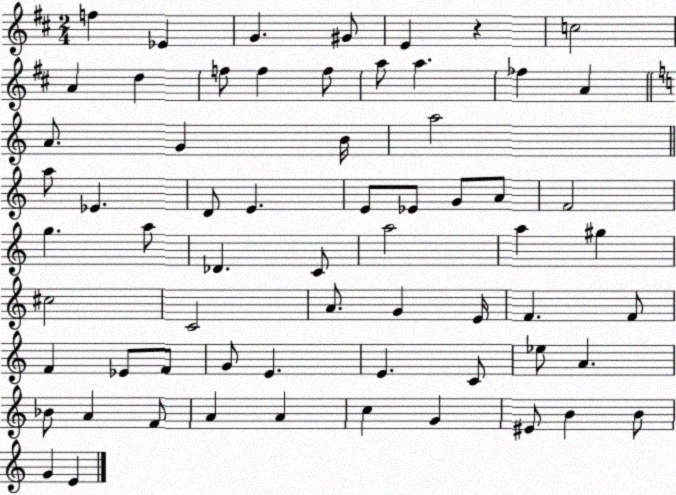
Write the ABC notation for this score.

X:1
T:
M:2/4
L:1/8
K:D
=f2 _E2 | G3 ^G | E2 z2 | =c4 |
A2 d2 | =f =f2 =f | a a3 | _f2 A2 ||
K:Am
A3/2 G2 B/2 | a4 ||
K:C
a _E3 | D E3 | E _E G A | F4 |
g3 a | _D3 C | a4 | a2 ^g2 |
^c4 | C4 | A3/2 G2 E/2 | F3 F |
F2 _E F | G E3 | E3 C | _e A3 |
_B A2 F | A2 A2 | c2 G2 | ^E B2 B |
G2 E2 |]